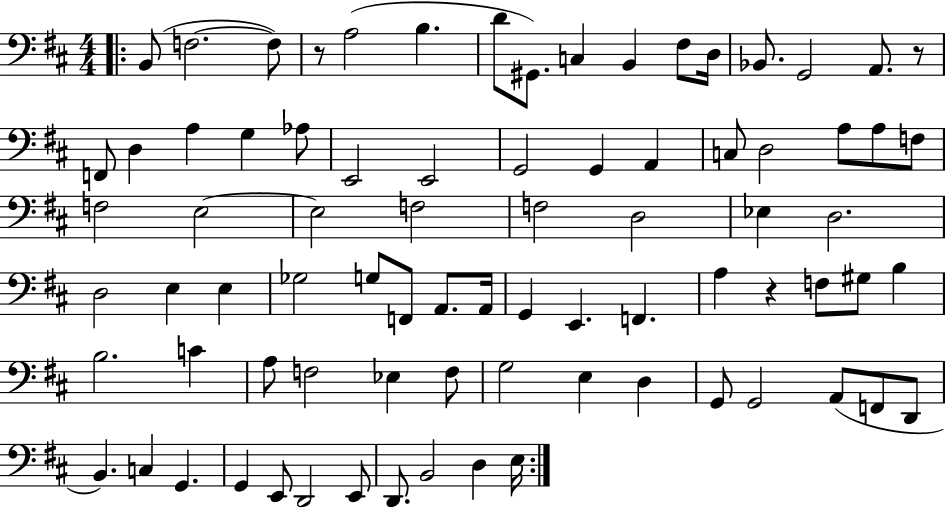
X:1
T:
M:4/4
L:1/8
K:D clef=bass
|: (B,, =F,6- =F,) | z (A,4 B,3 | D ^G,,3/2) =C,2 B,,2 F, D,/2 | _B,,3/2 G,,4 A,,3/2 z |
=F,, D,2 A,2 G,2 _A, | E,,4 E,,4 | G,,4 G,,2 A,,2 | =C, D,4 A, A, =F, |
=F,4 E,4- | E,4 =F,4 | =F,4 D,4 | _E,2 D,6 |
D,4 E,2 E,2 | _G,4 =G, =F,, A,,3/2 A,,/2 | G,,2 E,,3 =F,,3 | A,2 z2 =F, ^G, B,2 |
B,6 =C2 | A, =F,4 _E,2 =F, | G,4 E,2 D,2 | G,, G,,4 (A,, =F,, D,, |
B,,3) =C,2 G,,3 | G,,2 E,, D,,4 E,, | D,,3/2 B,,4 D,2 E,/2 :|